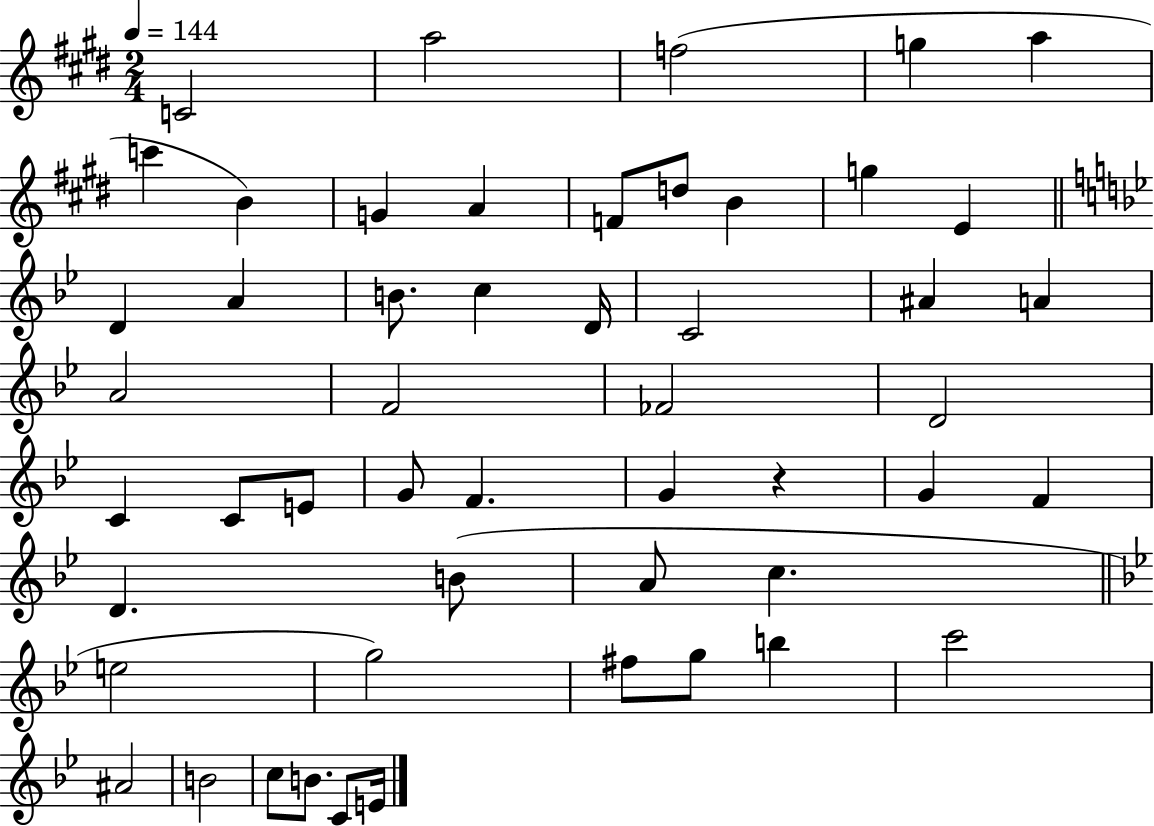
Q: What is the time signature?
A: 2/4